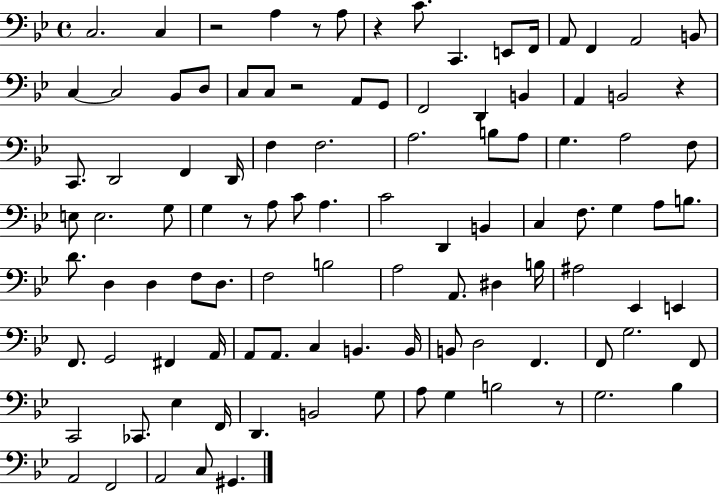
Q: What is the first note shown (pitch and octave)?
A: C3